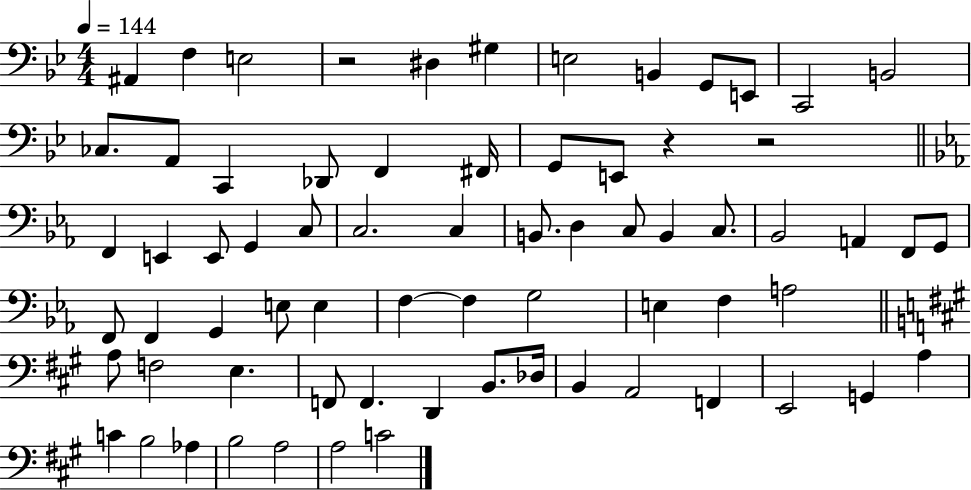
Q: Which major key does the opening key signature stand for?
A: Bb major